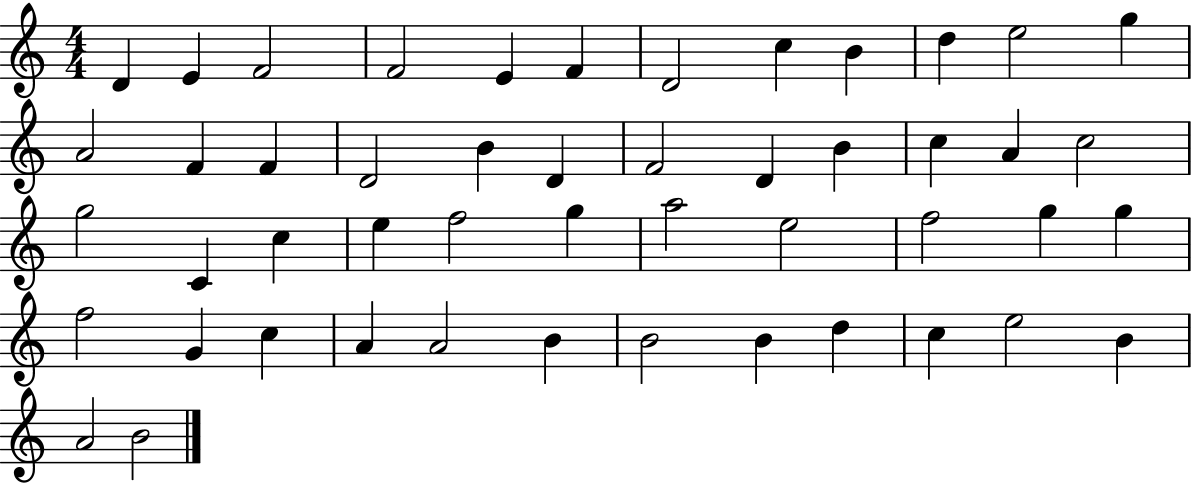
D4/q E4/q F4/h F4/h E4/q F4/q D4/h C5/q B4/q D5/q E5/h G5/q A4/h F4/q F4/q D4/h B4/q D4/q F4/h D4/q B4/q C5/q A4/q C5/h G5/h C4/q C5/q E5/q F5/h G5/q A5/h E5/h F5/h G5/q G5/q F5/h G4/q C5/q A4/q A4/h B4/q B4/h B4/q D5/q C5/q E5/h B4/q A4/h B4/h